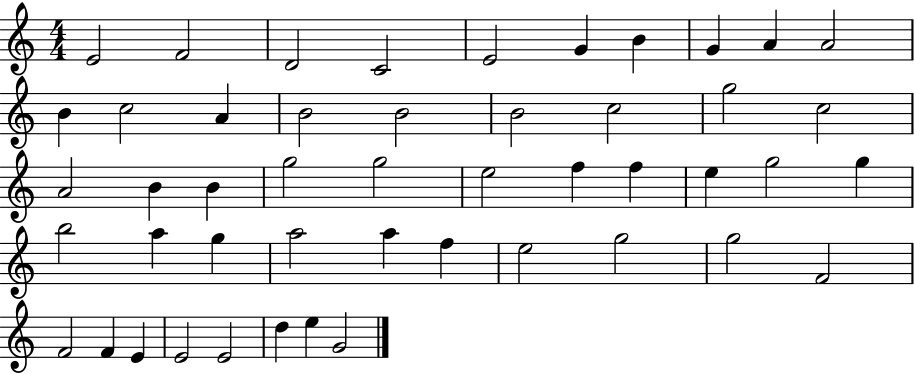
X:1
T:
M:4/4
L:1/8
K:C
E4 F4 | D4 C4 | E4 G2 B2 | G2 A2 A4 |
B2 c4 A2 | B4 B4 | B4 c4 | g4 c4 |
A4 B2 B2 | g4 g4 | e4 f2 f2 | e2 g4 g2 |
b4 a2 g2 | a4 a2 f2 | e4 g4 | g4 F4 |
F4 F2 E2 | E4 E4 | d2 e2 G4 |]